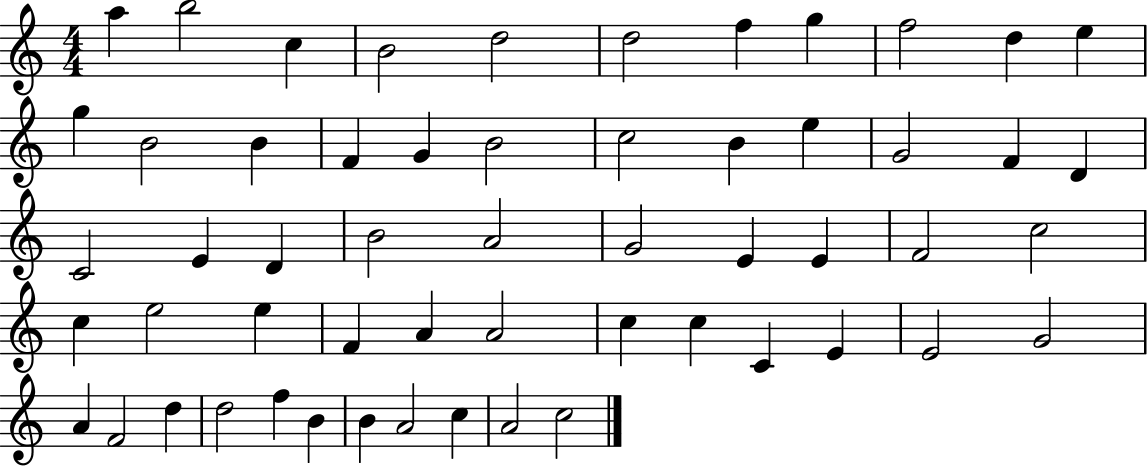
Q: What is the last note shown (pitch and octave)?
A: C5